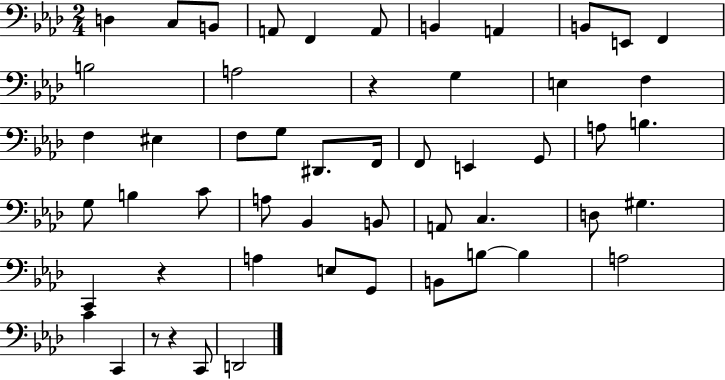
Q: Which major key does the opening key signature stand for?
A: Ab major